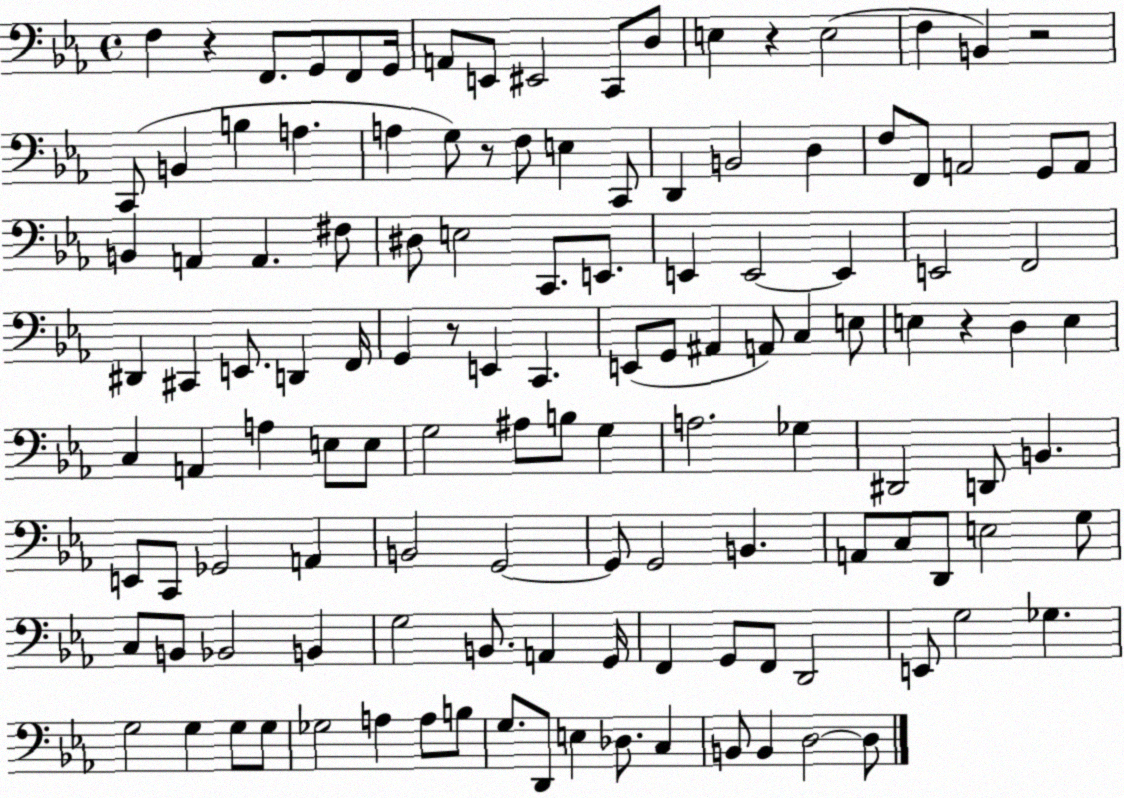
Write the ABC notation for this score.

X:1
T:
M:C
L:1/8
K:Eb clef=bass
F,2 z2 F,,3/2 G,, F,, G,,/2 | =A,, =E,, ^E,,4 C,, D, | =E,2 z2 (=E,4 | F,2 =B,,2) z4 |
(C,, =B,,2 =B,2 =A,3 | =A,2 G,) z F, =E,2 C,, | D,,2 =B,,4 D,2 | F, F,, =A,,4 G,, =A,, |
=B,,2 =A,,2 =A,,3 ^F, | ^D, =E,4 C,,3/2 =E,,3/2 | =E,,2 =E,,4- =E,,2 | =E,,4 F,,4 |
^D,,2 ^C,,2 =E,,3/2 =D,,2 F,,/2 | G,,2 z =E,,2 C,,3 | (=E,, G,, ^A,,2 =A,,) C,2 =E, | =E,2 z2 D,2 =E,2 |
C,2 =A,,2 =A,2 =E, =E, | G,4 ^A, =B, G,2 | =A,6 _G,2 | ^D,,4 =D,, =B,,3 |
=E,, C,, _G,,4 =A,,2 | =B,,4 G,,4- | G,, G,,4 =B,,3 | =A,, C, D,, =E,4 G, |
C, =B,, _B,,4 =B,,2 | G,4 =B,,3/2 =A,,2 G,,/2 | F,,2 G,, F,, D,,4 | =E,, G,4 _G,3 |
G,4 G,2 G, G, | _G,4 =A,2 =A, =B, | G,3/2 D,, =E,2 _D,3/2 C,2 | =B,, =B,,2 D,4- D, |]